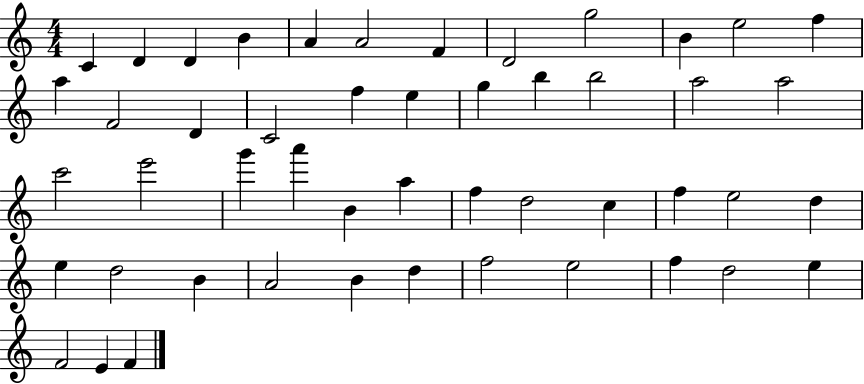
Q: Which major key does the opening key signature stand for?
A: C major